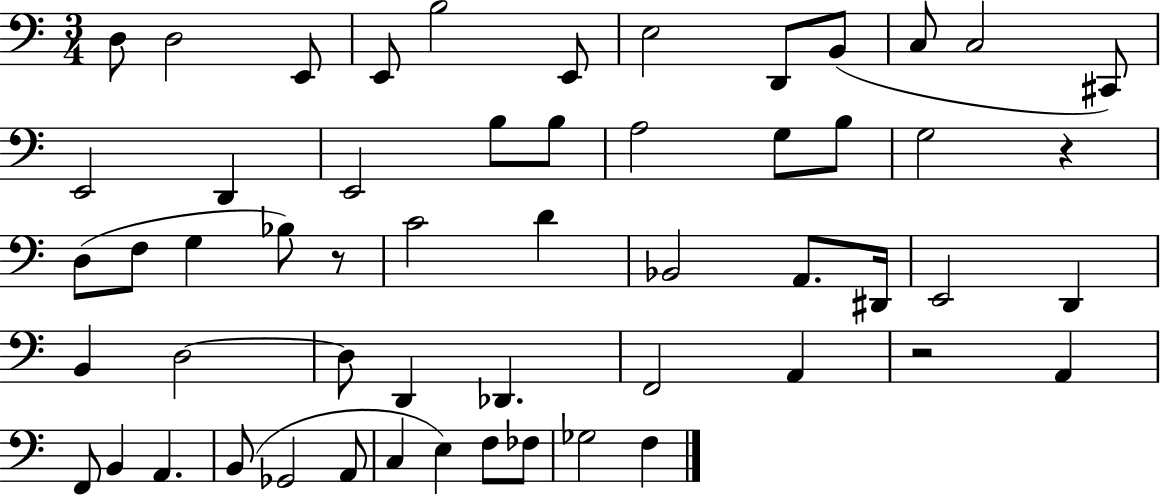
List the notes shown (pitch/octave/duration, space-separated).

D3/e D3/h E2/e E2/e B3/h E2/e E3/h D2/e B2/e C3/e C3/h C#2/e E2/h D2/q E2/h B3/e B3/e A3/h G3/e B3/e G3/h R/q D3/e F3/e G3/q Bb3/e R/e C4/h D4/q Bb2/h A2/e. D#2/s E2/h D2/q B2/q D3/h D3/e D2/q Db2/q. F2/h A2/q R/h A2/q F2/e B2/q A2/q. B2/e Gb2/h A2/e C3/q E3/q F3/e Fb3/e Gb3/h F3/q